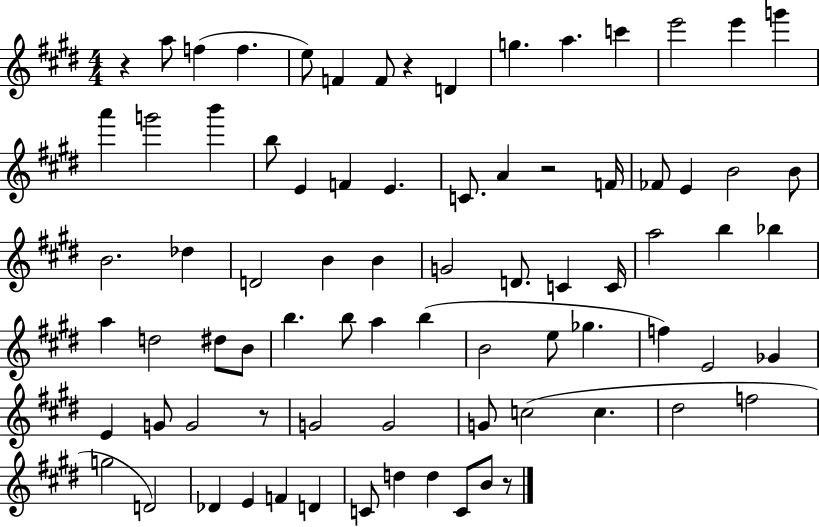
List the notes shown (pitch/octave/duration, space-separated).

R/q A5/e F5/q F5/q. E5/e F4/q F4/e R/q D4/q G5/q. A5/q. C6/q E6/h E6/q G6/q A6/q G6/h B6/q B5/e E4/q F4/q E4/q. C4/e. A4/q R/h F4/s Fb4/e E4/q B4/h B4/e B4/h. Db5/q D4/h B4/q B4/q G4/h D4/e. C4/q C4/s A5/h B5/q Bb5/q A5/q D5/h D#5/e B4/e B5/q. B5/e A5/q B5/q B4/h E5/e Gb5/q. F5/q E4/h Gb4/q E4/q G4/e G4/h R/e G4/h G4/h G4/e C5/h C5/q. D#5/h F5/h G5/h D4/h Db4/q E4/q F4/q D4/q C4/e D5/q D5/q C4/e B4/e R/e